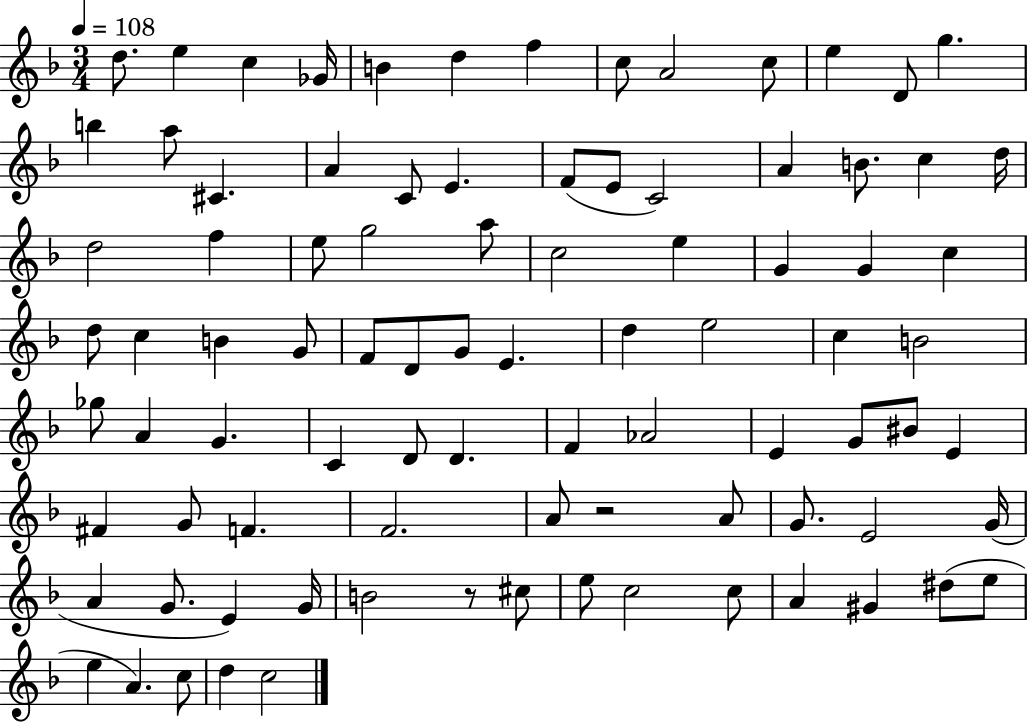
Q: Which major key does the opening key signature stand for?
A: F major